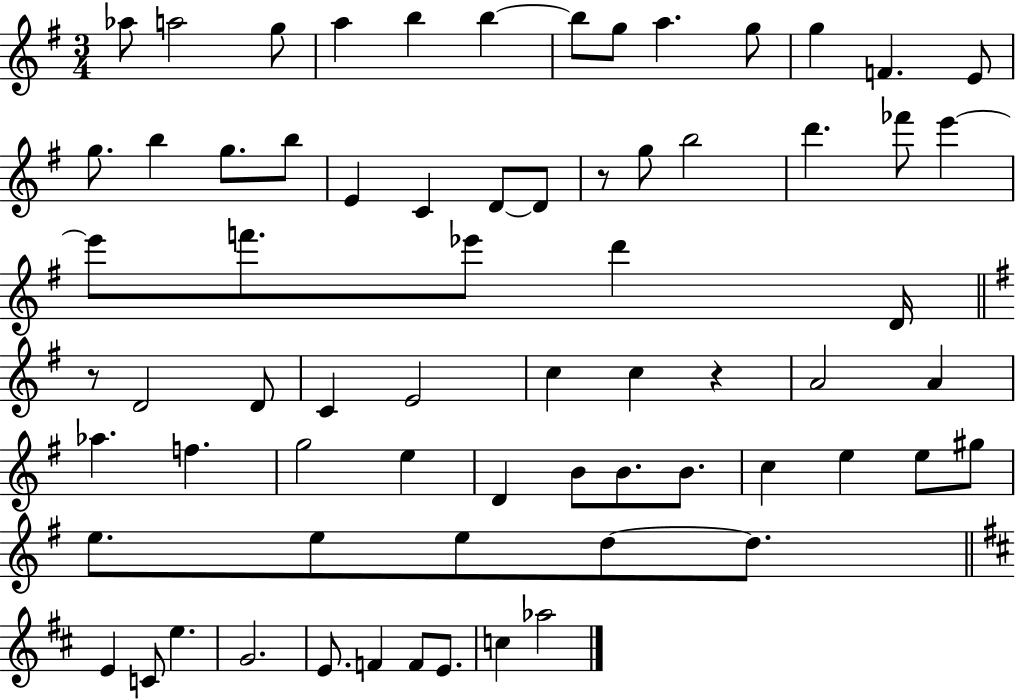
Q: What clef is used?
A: treble